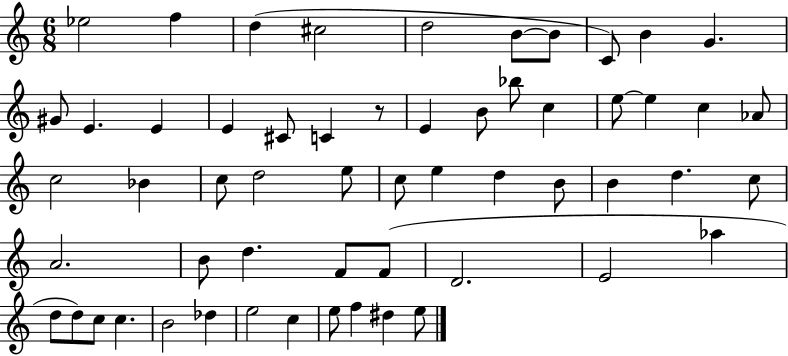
Eb5/h F5/q D5/q C#5/h D5/h B4/e B4/e C4/e B4/q G4/q. G#4/e E4/q. E4/q E4/q C#4/e C4/q R/e E4/q B4/e Bb5/e C5/q E5/e E5/q C5/q Ab4/e C5/h Bb4/q C5/e D5/h E5/e C5/e E5/q D5/q B4/e B4/q D5/q. C5/e A4/h. B4/e D5/q. F4/e F4/e D4/h. E4/h Ab5/q D5/e D5/e C5/e C5/q. B4/h Db5/q E5/h C5/q E5/e F5/q D#5/q E5/e